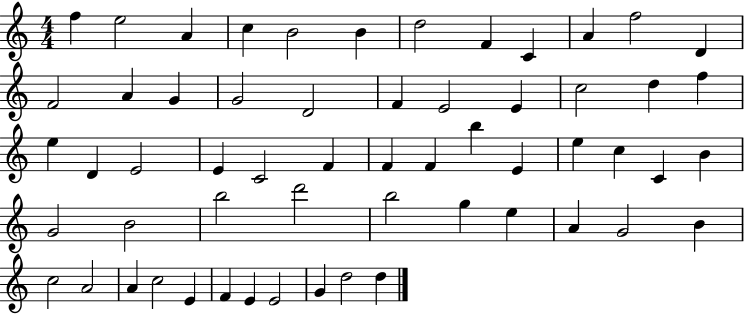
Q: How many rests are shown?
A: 0